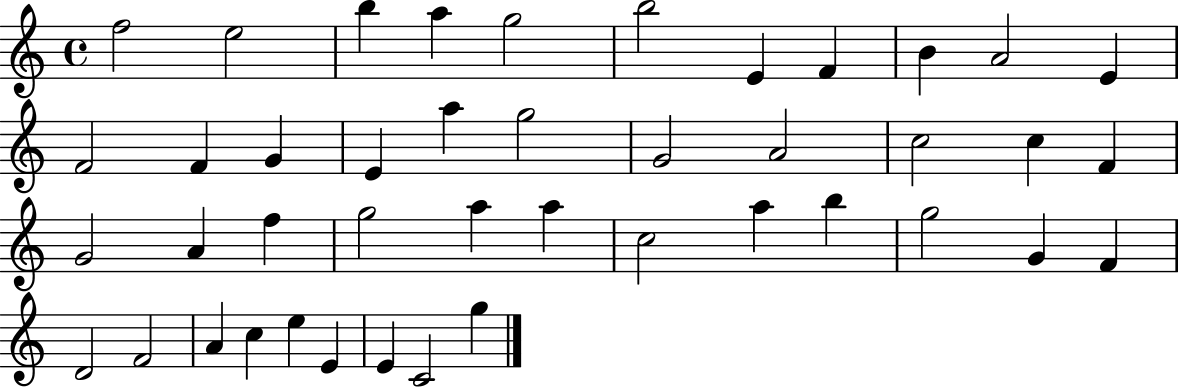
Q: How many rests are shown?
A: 0